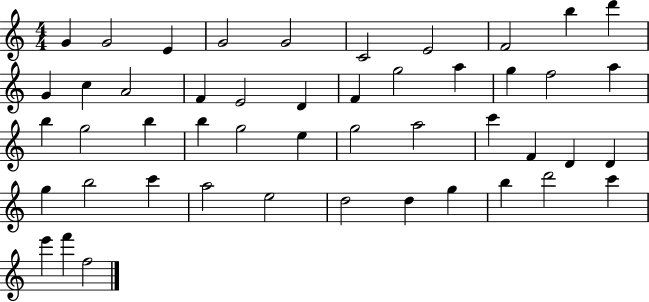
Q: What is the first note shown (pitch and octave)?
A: G4